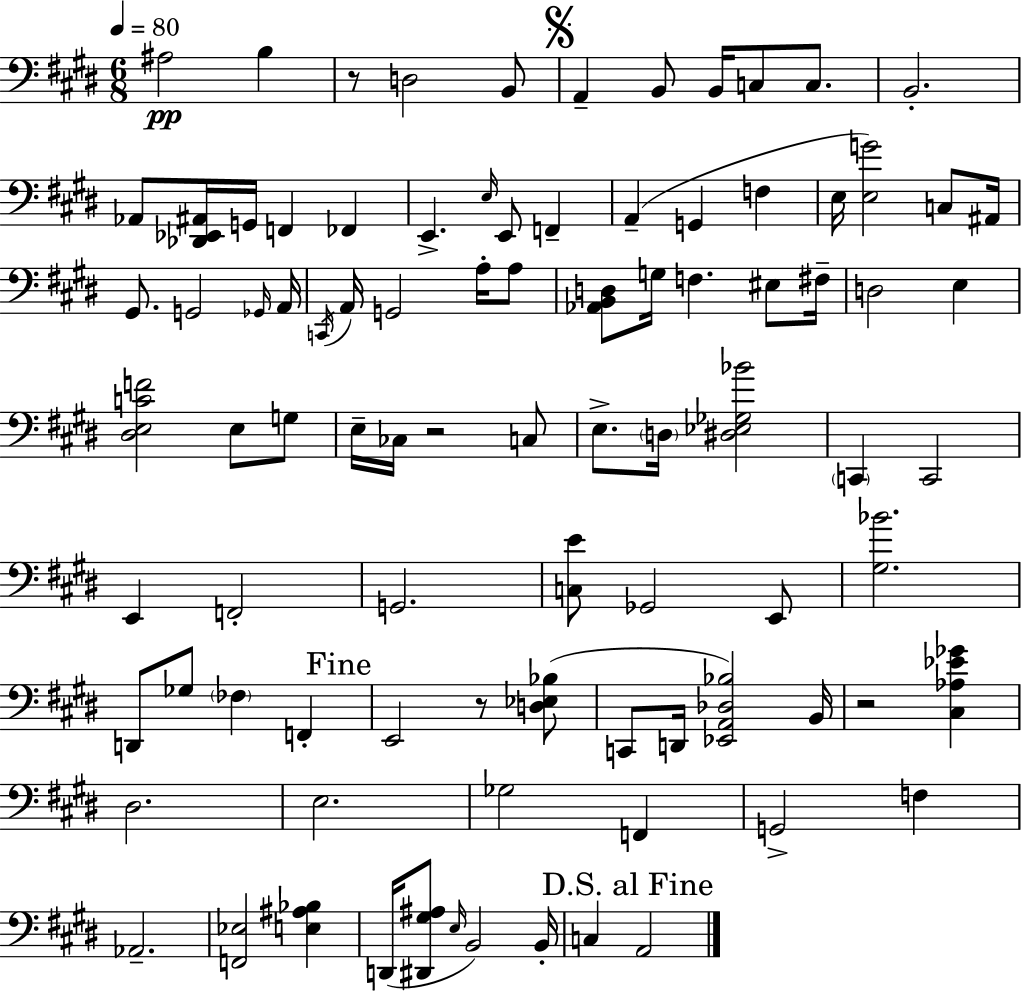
X:1
T:
M:6/8
L:1/8
Q:1/4=80
K:E clef=bass
!pp!^A,4 B,2 | z =D,4 B,, !segno!| !tenuto!A,,2 B,, B,,/2 =C, =C,3/2 | .B,,6 |
_A,, [_D,,_E,,^A,,]/2 =G,,/2 =F,,2 _F,,2 | !accent!E,,3 {E,/2} E,, !tenuto!=F,,2 | (!tenuto!A,,2 =G,,2 =F,2 | E,/2 [E,=G]4) =C, ^A,,/2 |
G,,3/2 =G,,4 {_G,,/2} A,,/2 | {/=C,,/2} A,,/2 =G,,4 .A,/2 A, | [_A,,B,,=D,] =G,/2 =F,3 ^E, !tenuto!^F,/2 | =D,4 E,2 |
[D,E,=C=F]4 E, =G, | !tenuto!E,/2 _C,/2 z4 =C, | !accent!E,3/2 =D,/2 [^D,_E,_G,_B]4 | =C,,2 =C,,4 |
E,,2 .=F,,4 | =G,,6 | [=C,E] _G,,4 E,, | [G,_B]6 |
=D,, _G, _F,2 .=F,,2 "^Fine"| E,,4 z ([=D,_E,_B,] | =C,, =D,,/2 [_E,,A,,_D,_B,]4) =B,,/2 | z4 [C,_A,_E_G]2 |
D,6 | E,6 | _G,4 =F,,2 | !accent!=G,,4 =F,2 |
!tenuto!_A,,6 | [=F,,_E,]4 [=E,^A,_B,]2 | (=D,,/2 [^D,,G,^A,] {E,/2} B,,4) .B,,/2 | =C,2 A,,4 "^D.S. al Fine"|]